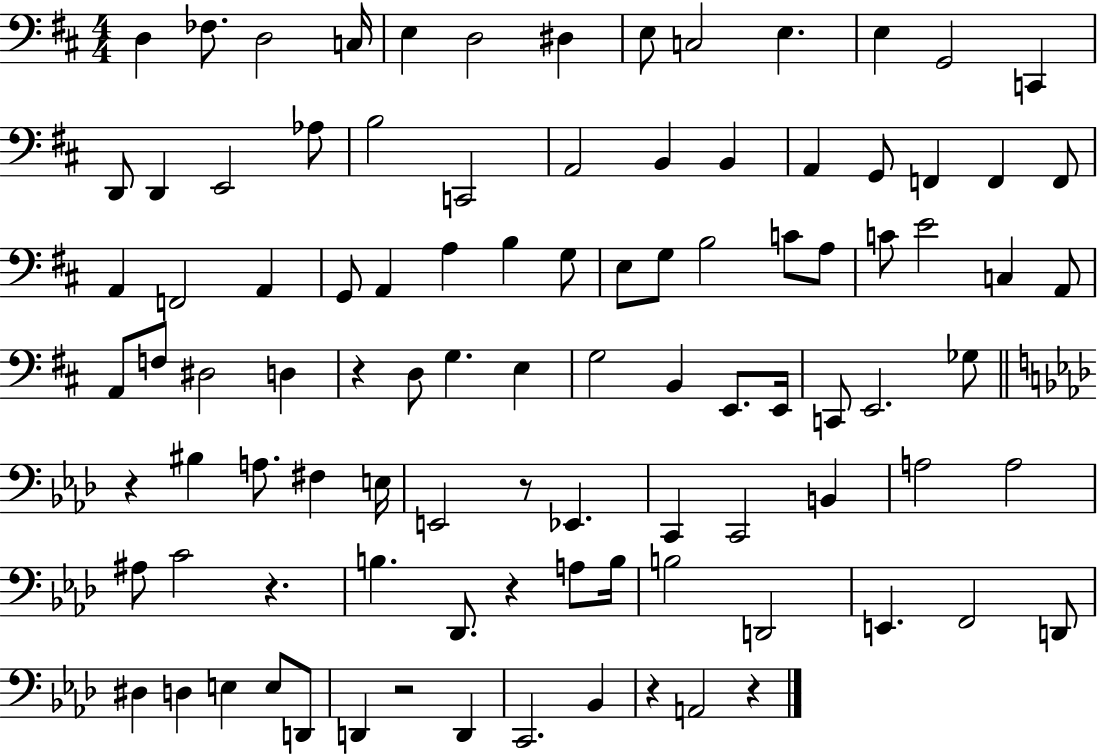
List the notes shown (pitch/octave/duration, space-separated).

D3/q Fb3/e. D3/h C3/s E3/q D3/h D#3/q E3/e C3/h E3/q. E3/q G2/h C2/q D2/e D2/q E2/h Ab3/e B3/h C2/h A2/h B2/q B2/q A2/q G2/e F2/q F2/q F2/e A2/q F2/h A2/q G2/e A2/q A3/q B3/q G3/e E3/e G3/e B3/h C4/e A3/e C4/e E4/h C3/q A2/e A2/e F3/e D#3/h D3/q R/q D3/e G3/q. E3/q G3/h B2/q E2/e. E2/s C2/e E2/h. Gb3/e R/q B#3/q A3/e. F#3/q E3/s E2/h R/e Eb2/q. C2/q C2/h B2/q A3/h A3/h A#3/e C4/h R/q. B3/q. Db2/e. R/q A3/e B3/s B3/h D2/h E2/q. F2/h D2/e D#3/q D3/q E3/q E3/e D2/e D2/q R/h D2/q C2/h. Bb2/q R/q A2/h R/q